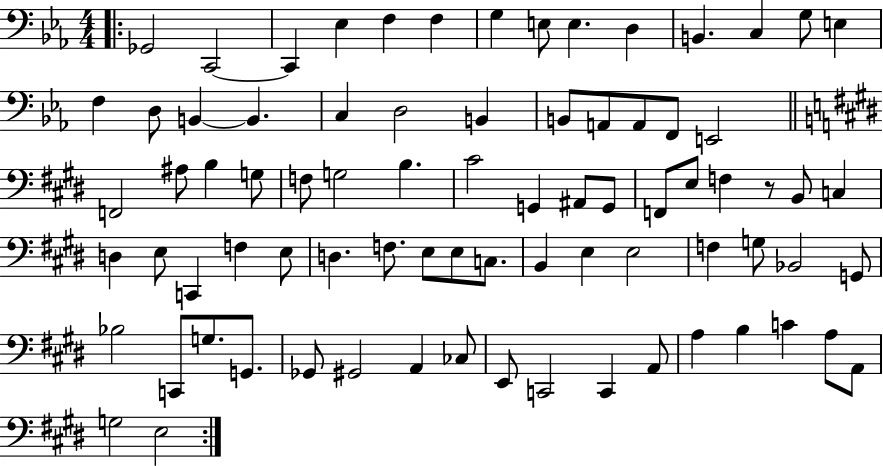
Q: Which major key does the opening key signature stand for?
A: Eb major